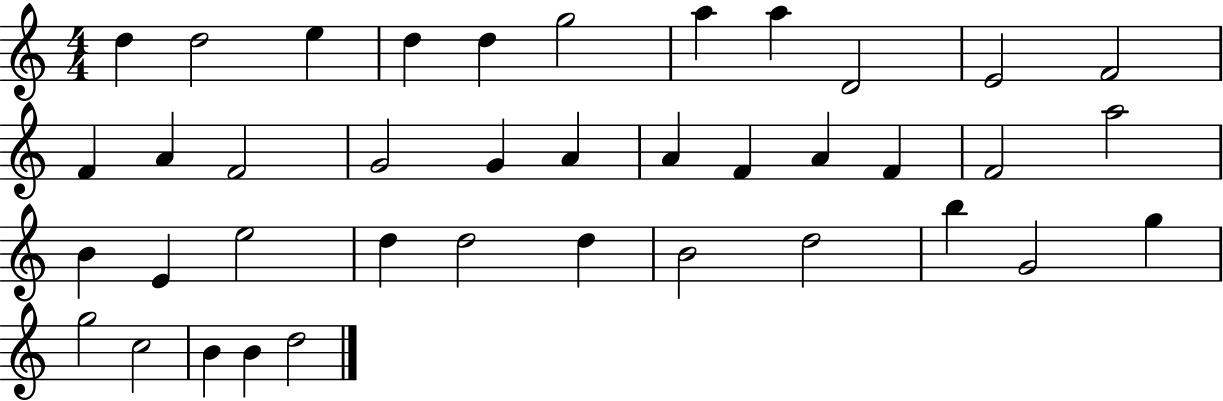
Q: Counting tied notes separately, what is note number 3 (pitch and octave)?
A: E5